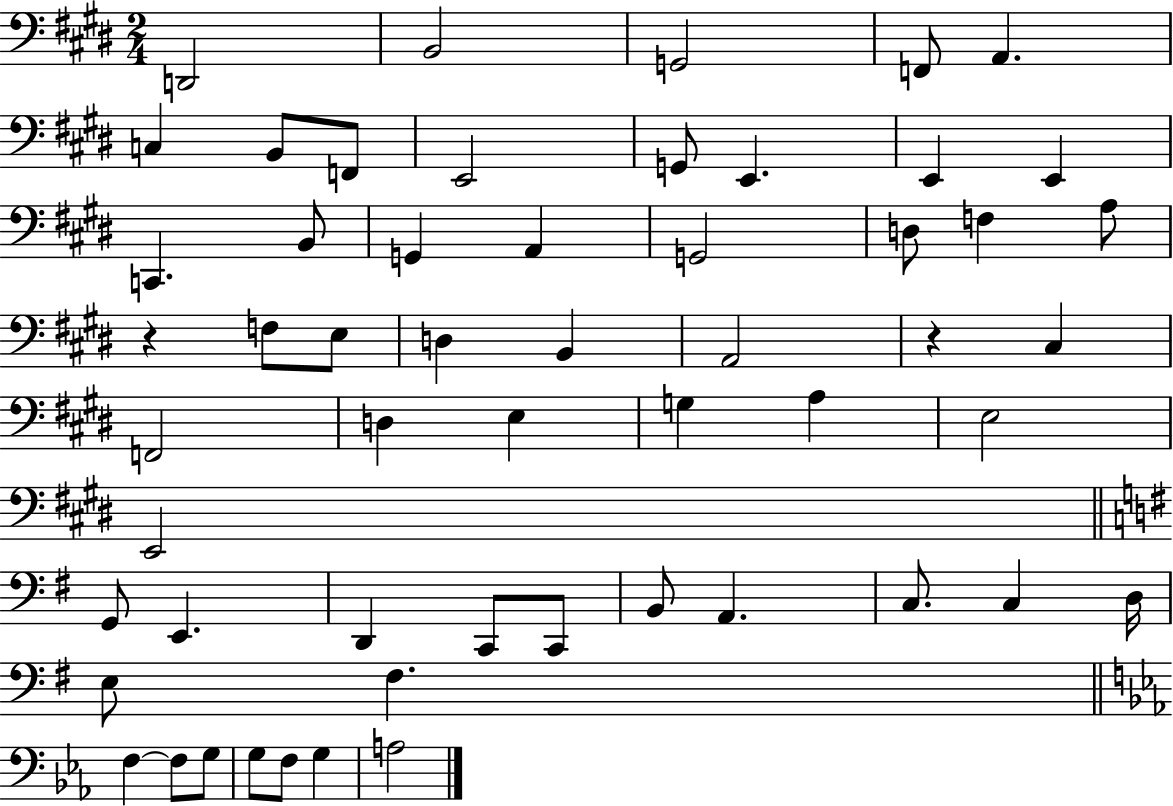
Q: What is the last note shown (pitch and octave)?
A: A3